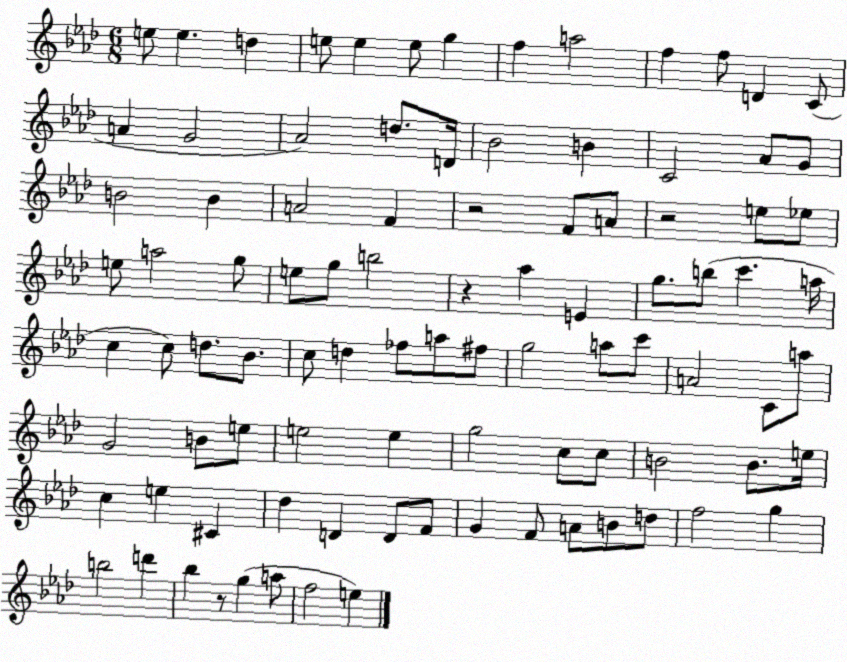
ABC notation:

X:1
T:
M:6/8
L:1/8
K:Ab
=e =e3 =d2 | =e =e2 =e g2 | f2 =a4 | f2 f =D2 (C |
=A2 G4 | A4) =d3/2 =D/2 | B4 =B2 | C4 A G |
=B4 =B2 | =A4 F2 | z4 F =A | z4 =e _e |
=e =a4 g | =e g =b4 | z2 a2 =E2 | g3/2 (=b c'3 =a/2 |
c2 c) =d3/2 B3/2 | c =d2 _f =a ^f | g4 =a c' | =A4 C =a |
G4 =B =e | =e4 =e2 | g4 c c | =B4 =B3/2 =e/2 |
c2 =e2 ^C2 | d2 =D2 =D F | G2 F =A =B =d | f4 g2 |
=b4 =d'2 | b2 z (g2 =a | f4 =e2) |]